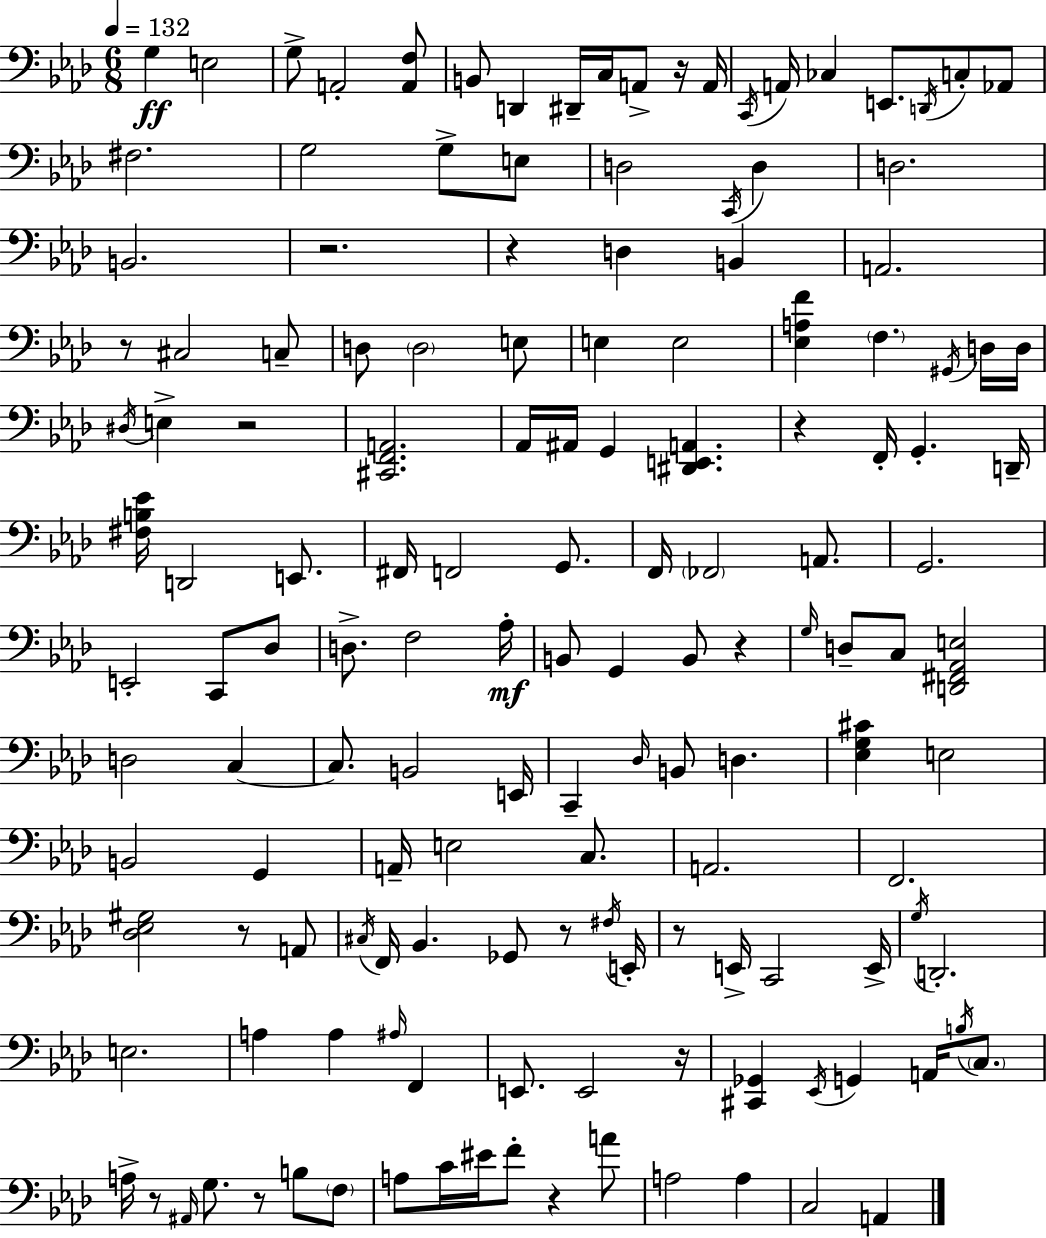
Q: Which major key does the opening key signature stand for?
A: Ab major